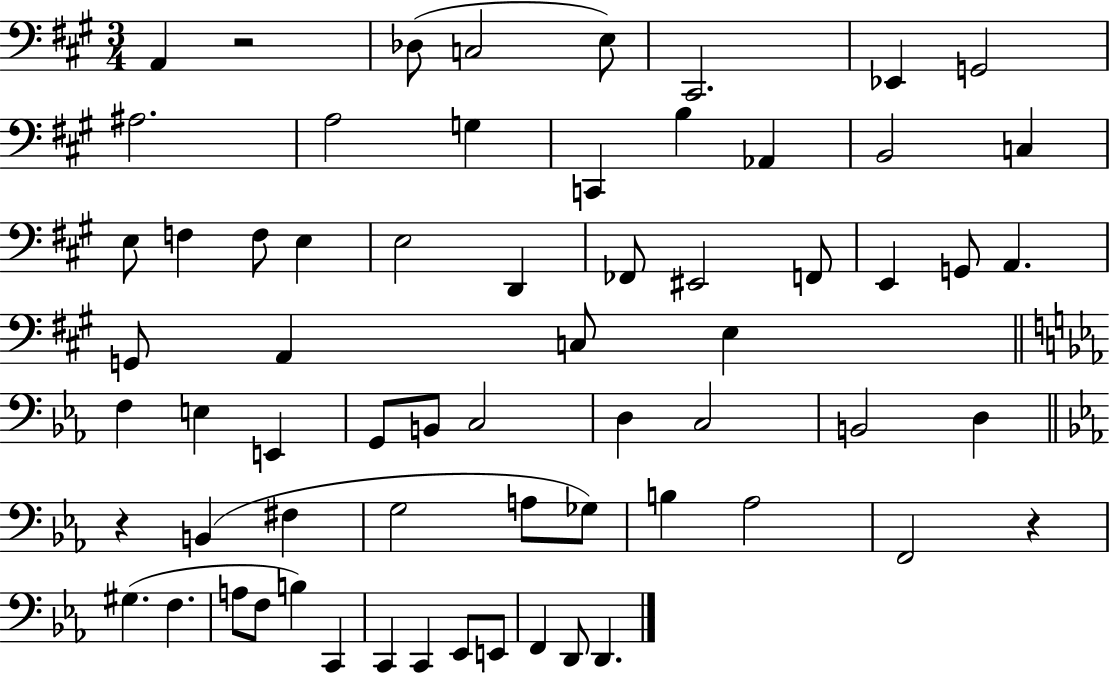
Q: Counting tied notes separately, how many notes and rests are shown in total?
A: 65